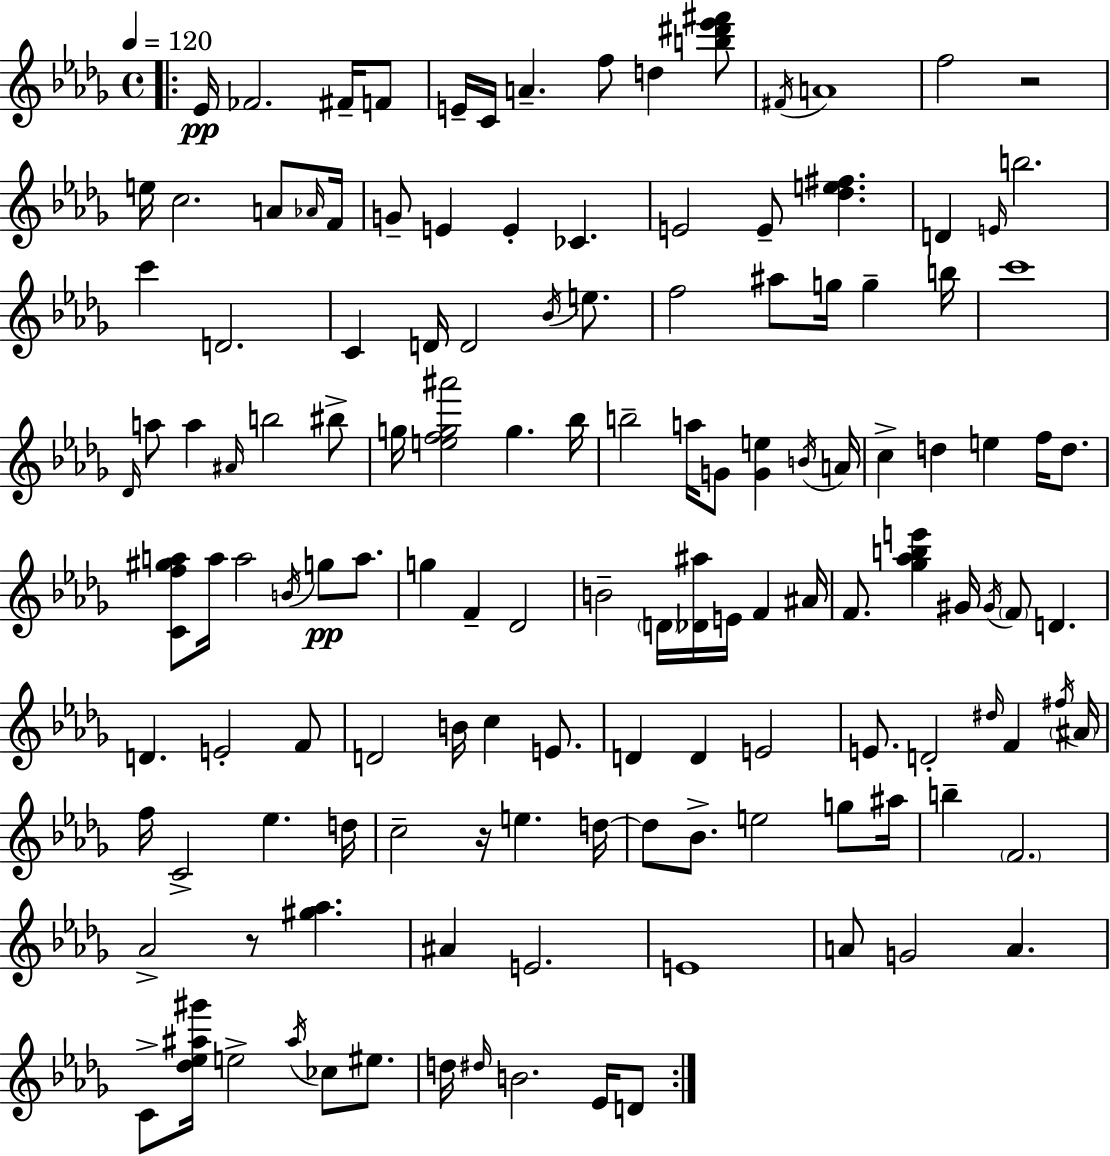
X:1
T:
M:C
L:1/8
Q:1/4=120
K:Bbm
|: !pp!E/2 _F6 !tenuto!^F/2 =F | !tenuto!=E/2 C/2 !tenuto!=A3 f =d2 [=b^d'_e'^f'] | {/^F/2} =A8 | f4 z4 |
=e/2 c6 =A {_A/2} F/2 | !tenuto!=G =E2 .=E2 _C3 | =E4 !tenuto!=E [d=e^f]3 | =D2 {=E/2} =b6 |
c'2 =D6 | C2 =D/2 =D4 {/B/2} =e3/2 | f4 ^a =g/2 !tenuto!=g2 =b/2 | c'8 |
{D/2} =a =a2 {^A/2} =b4 !accent!^b | =g/2 [=ef=g^a']4 =g3 b/2 | !tenuto!=b4 =a/2 =G [=G=e]2 {/=B/2} =A/2 | !accent!c2 =d2 =e2 f/2 =d3/2 |
[Cf^g=a] =a/2 =a4 {/=B/2} !pp!=g =a3/2 | =g2 !tenuto!F2 D4 | !tenuto!=B4 =D/2 [_D^a]/2 =E/2 F2 ^A/2 | F3/2 [ga=b=e']2 ^G/2 {/^G/2} F =D3 |
=D3 .=E4 F | =D4 =B/2 c2 =E3/2 | =D2 =D2 =E4 | =E3/2 .=D4 {^d/2} F2 {/^f/2} ^A/2 |
f/2 !accent!C4 e3 =d/2 | !tenuto!c4 z/2 =e3 =d/2- | =d !accent!B3/2 =e4 =g ^a/2 | !tenuto!=b2 F6 |
!accent!A4 z [^ga]3 | ^A2 =E6 | =E8 | =A =G4 =A3 |
!accent!C [de^a^g']/2 !accent!=e4 {/^a/2} _c ^e3/2 | =d/2 {^d/2} =B6 E/2 =D :|